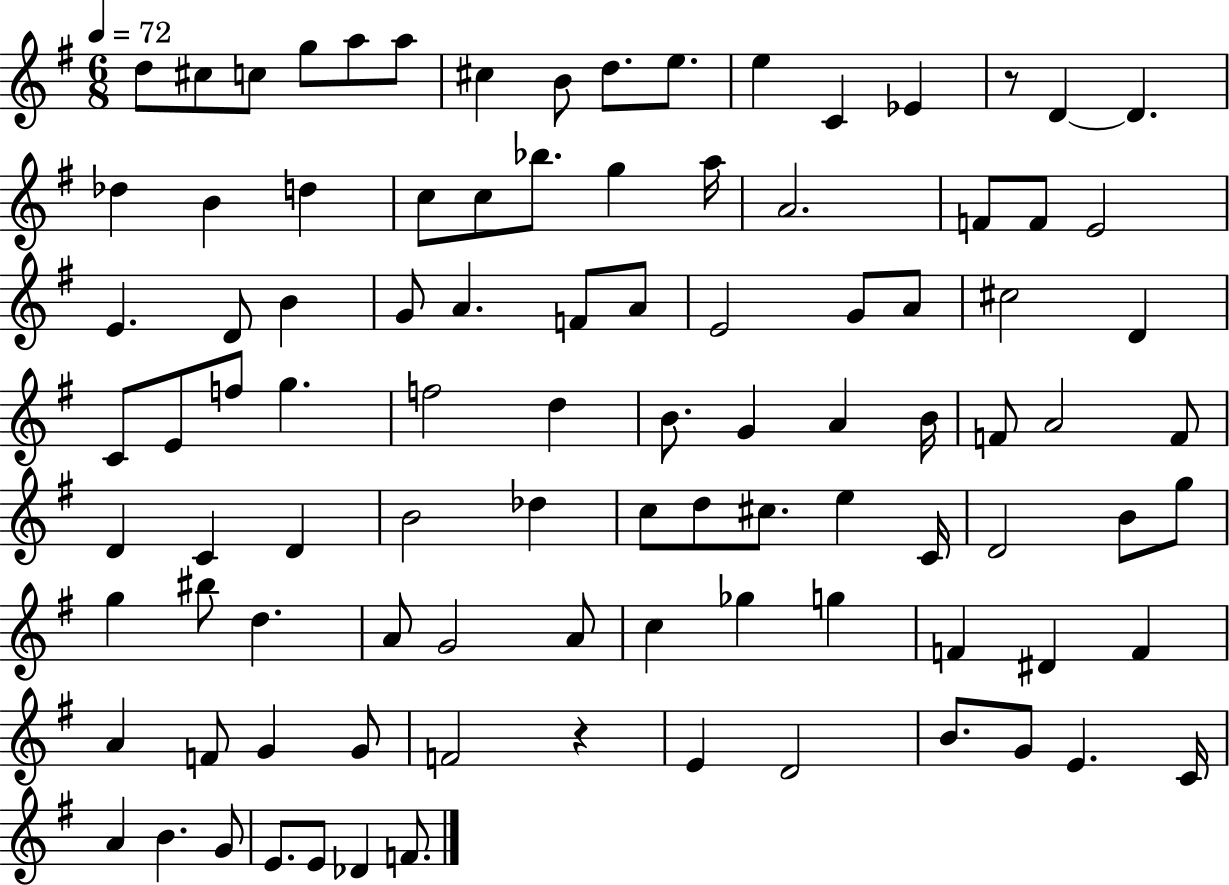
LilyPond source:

{
  \clef treble
  \numericTimeSignature
  \time 6/8
  \key g \major
  \tempo 4 = 72
  d''8 cis''8 c''8 g''8 a''8 a''8 | cis''4 b'8 d''8. e''8. | e''4 c'4 ees'4 | r8 d'4~ d'4. | \break des''4 b'4 d''4 | c''8 c''8 bes''8. g''4 a''16 | a'2. | f'8 f'8 e'2 | \break e'4. d'8 b'4 | g'8 a'4. f'8 a'8 | e'2 g'8 a'8 | cis''2 d'4 | \break c'8 e'8 f''8 g''4. | f''2 d''4 | b'8. g'4 a'4 b'16 | f'8 a'2 f'8 | \break d'4 c'4 d'4 | b'2 des''4 | c''8 d''8 cis''8. e''4 c'16 | d'2 b'8 g''8 | \break g''4 bis''8 d''4. | a'8 g'2 a'8 | c''4 ges''4 g''4 | f'4 dis'4 f'4 | \break a'4 f'8 g'4 g'8 | f'2 r4 | e'4 d'2 | b'8. g'8 e'4. c'16 | \break a'4 b'4. g'8 | e'8. e'8 des'4 f'8. | \bar "|."
}